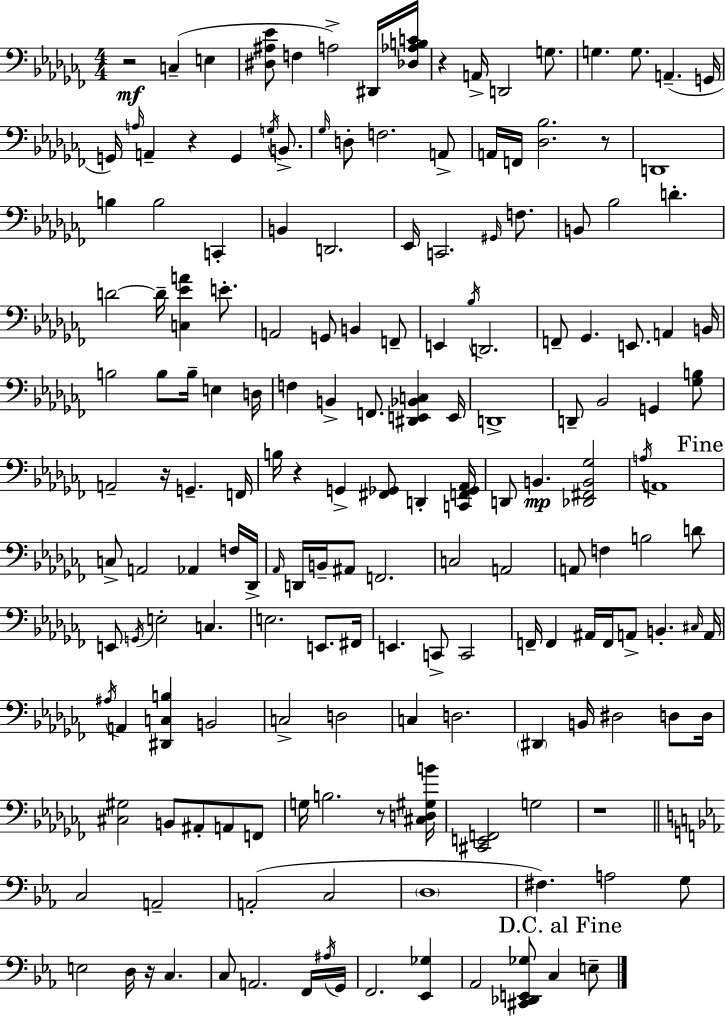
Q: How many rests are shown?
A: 9